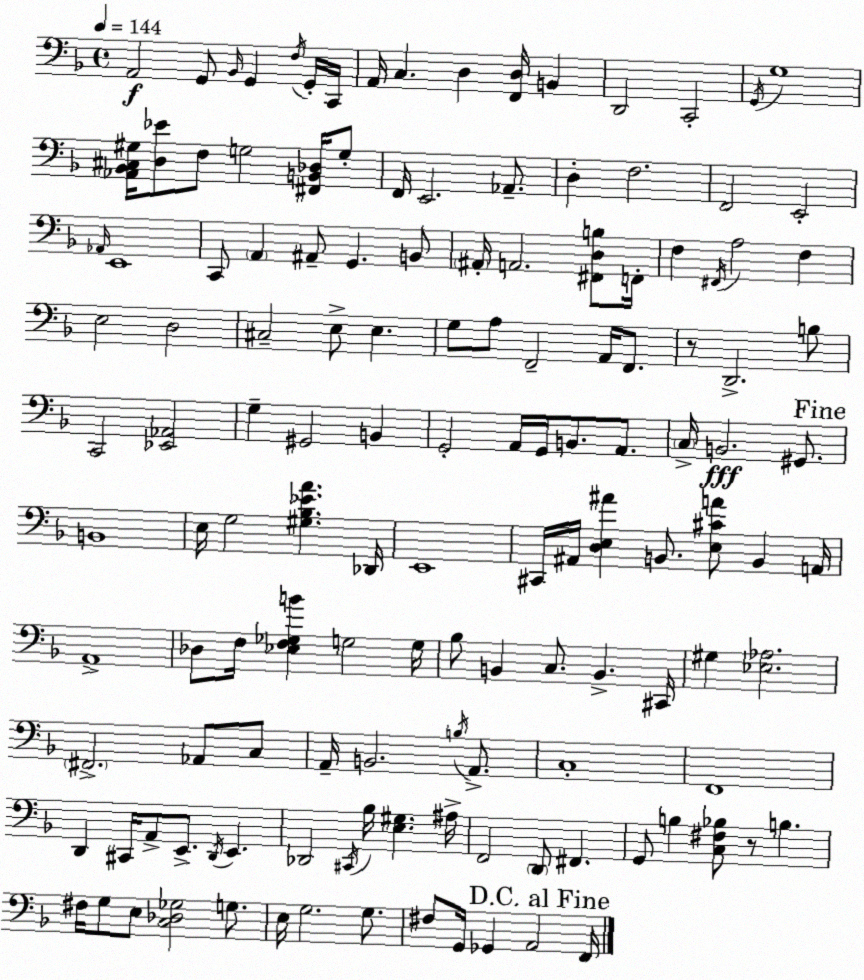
X:1
T:
M:C
L:1/8
Q:1/4=144
K:Dm clef=bass
!f!A,,4 G,, {B,,/2} G,,2 {/F,/2} .G,,/2 C,,/2 | A,,/2 C,3 D,2 [F,,D,]/2 =B,,2 | D,,4 .C,,4 | {/G,,/2} G,8 |
[_A,,B,,^C,^G,]/2 [D,_E] F, =G,4 [^F,,=B,,_D,]/2 .=G, | F,,/2 E,,6 !tenuto!_A,,3/2 | .D,2 F,6 | F,,4 .E,,4 |
{_A,,/2} E,,8 | C,, A,,2 !tenuto!^A,, G,,3 =B,, | .^A,,/2 =A,,6 [^F,,D,=B,] .=F,,/2 | F,2 {/^F,,/2} A,4 =F,2 |
E,4 D,4 | !tenuto!^C,4 !accent!E, E,3 | G, A, !tenuto!F,,4 A,,/2 F,,3/2 | z !accent!D,,6 =B, |
C,,4 [_E,,_A,,]4 | !tenuto!G,2 ^G,,4 =B,,2 | .G,,4 A,,/2 G,,/2 =B,,3/2 A,,3/2 | !accent!C,/2 !fff!=B,,6 ^G,,3/2 "^Fine"|
=B,,8 | E,/2 G,4 [^G,B,_EA]3 _D,,/2 | E,,8 | ^C,,/2 ^A,,/2 [D,E,^A]2 =B,,3/2 [E,^C=A] =B,,2 =A,,/2 |
!accent!A,,8 | _D, F,/2 [_E,F,_G,=B]2 =G,4 =G,/2 | B, =B,,2 C,3/2 !accent!=B,,3 ^C,,/2 | ^G,2 [_E,_A,]6 |
!accent!^F,,6 _A,, C, | !tenuto!A,,/2 =B,,6 {/=B,/2} !accent!A,,3/2 | .C,8 | F,,8 |
D,,2 ^C,,/2 !accent!A,, !accent!E,,3/2 {/D,,/2} E,,3 | _D,,4 {/^C,,/2} B,/2 [E,^G,]3 !accent!^A,/2 | F,,4 D,, ^F,,3 | G,, =B,2 [C,^F,_B,] z =B,3 |
^F,/2 G, E, [C,_D,_G,]4 =G,3/2 | E,/2 G,6 G,3/2 | ^F, G,,/2 _G,,2 A,,4 =F,,/2 "^D.C. al Fine"|]